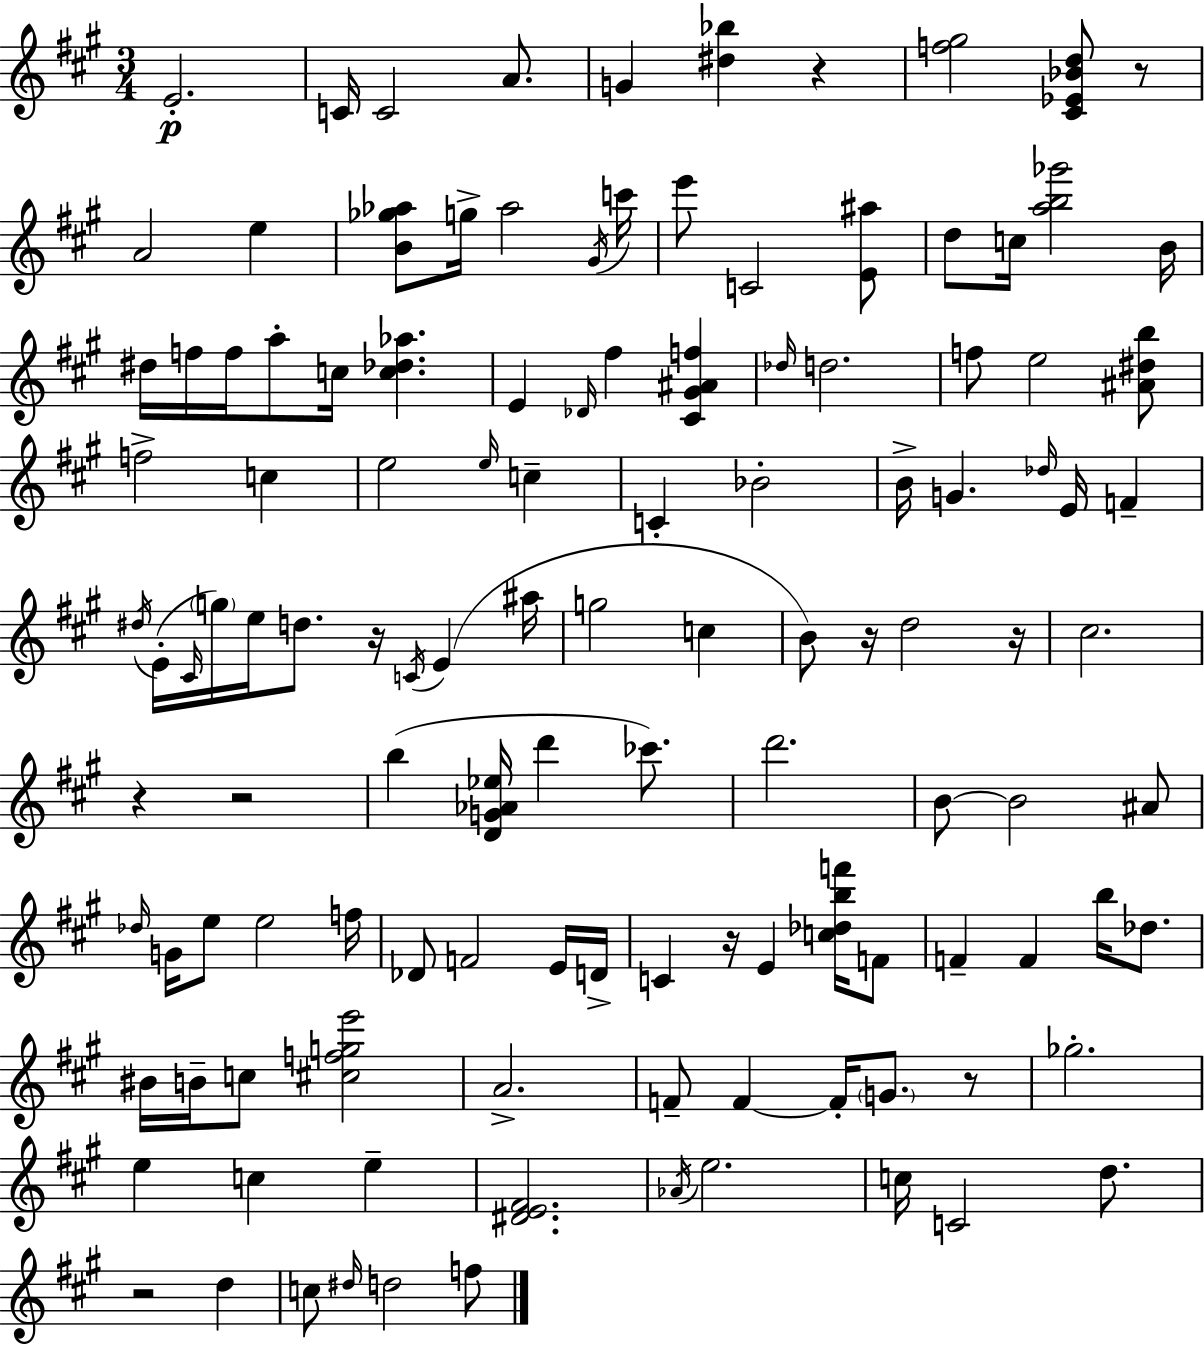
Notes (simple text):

E4/h. C4/s C4/h A4/e. G4/q [D#5,Bb5]/q R/q [F5,G#5]/h [C#4,Eb4,Bb4,D5]/e R/e A4/h E5/q [B4,Gb5,Ab5]/e G5/s Ab5/h {G#4/s} C6/s E6/e C4/h [E4,A#5]/e D5/e C5/s [A5,B5,Gb6]/h B4/s D#5/s F5/s F5/s A5/e C5/s [C5,Db5,Ab5]/q. E4/q {Db4/s} F#5/q [C#4,G#4,A#4,F5]/q {Db5/s} D5/h. F5/e E5/h [A#4,D#5,B5]/e F5/h C5/q E5/h {E5/s} C5/q C4/q Bb4/h B4/s G4/q. {Db5/s} E4/s F4/q {D#5/s} E4/s {C#4/s} G5/s E5/s D5/e. R/s {C4/s} E4/q A#5/s G5/h C5/q B4/e R/s D5/h R/s C#5/h. R/q R/h B5/q [D4,G4,Ab4,Eb5]/s D6/q Cb6/e. D6/h. B4/e B4/h A#4/e {Db5/s} G4/s E5/e E5/h F5/s Db4/e F4/h E4/s D4/s C4/q R/s E4/q [C5,Db5,B5,F6]/s F4/e F4/q F4/q B5/s Db5/e. B#4/s B4/s C5/e [C#5,F5,G5,E6]/h A4/h. F4/e F4/q F4/s G4/e. R/e Gb5/h. E5/q C5/q E5/q [D#4,E4,F#4]/h. {Ab4/s} E5/h. C5/s C4/h D5/e. R/h D5/q C5/e {D#5/s} D5/h F5/e